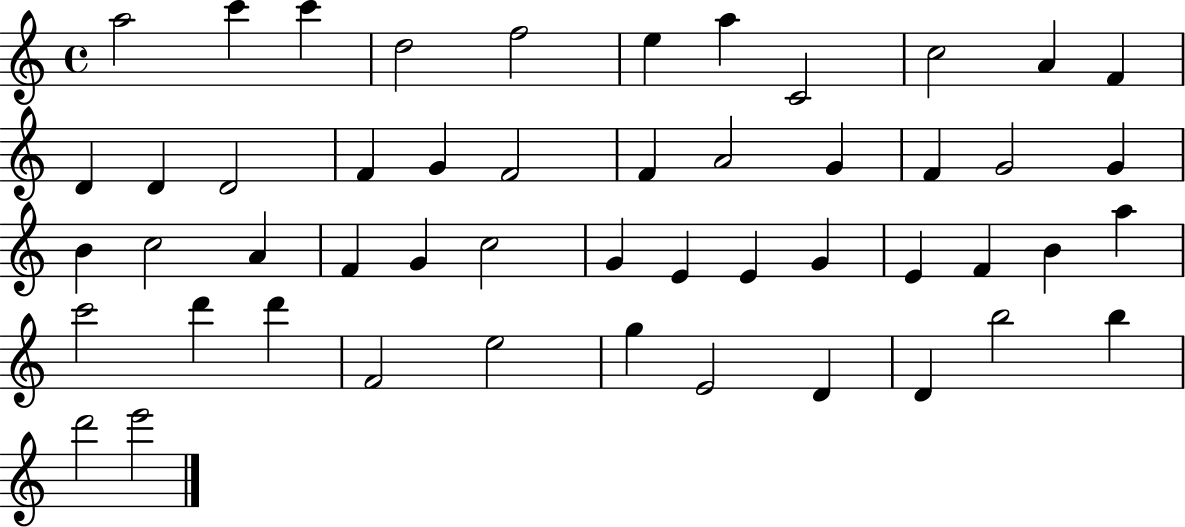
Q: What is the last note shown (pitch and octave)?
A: E6